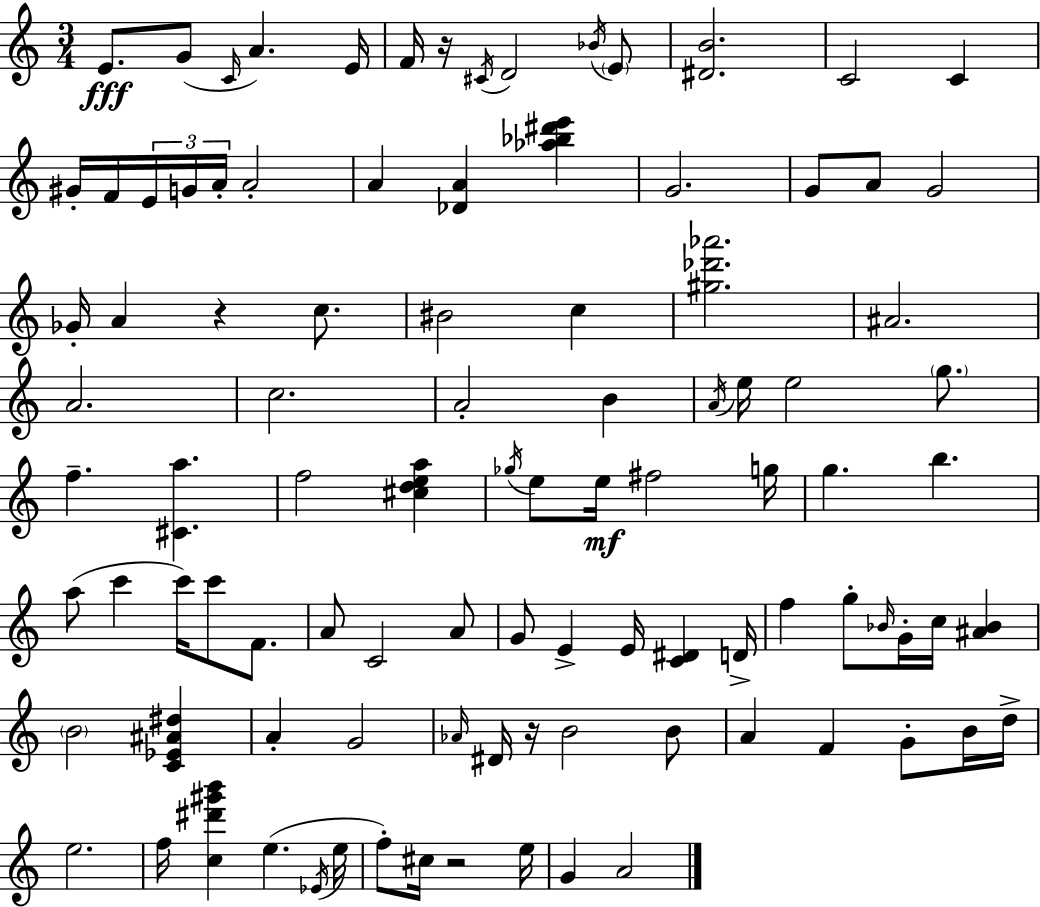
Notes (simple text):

E4/e. G4/e {C4/s} A4/q. E4/s F4/s R/s {C#4/s} D4/h {Bb4/s} E4/e [D#4,B4]/h. C4/h C4/q G#4/s F4/s 3(E4/s G4/s A4/s) A4/h A4/q [Db4,A4]/q [Ab5,Bb5,D#6,E6]/q G4/h. G4/e A4/e G4/h Gb4/s A4/q R/q C5/e. B#4/h C5/q [G#5,Db6,Ab6]/h. A#4/h. A4/h. C5/h. A4/h B4/q {A4/s} E5/s E5/h G5/e. F5/q. [C#4,A5]/q. F5/h [C#5,D5,E5,A5]/q {Gb5/s} E5/e E5/s F#5/h G5/s G5/q. B5/q. A5/e C6/q C6/s C6/e F4/e. A4/e C4/h A4/e G4/e E4/q E4/s [C4,D#4]/q D4/s F5/q G5/e {Bb4/s} G4/s C5/s [A#4,Bb4]/q B4/h [C4,Eb4,A#4,D#5]/q A4/q G4/h {Ab4/s} D#4/s R/s B4/h B4/e A4/q F4/q G4/e B4/s D5/s E5/h. F5/s [C5,D#6,G#6,B6]/q E5/q. {Eb4/s} E5/s F5/e C#5/s R/h E5/s G4/q A4/h